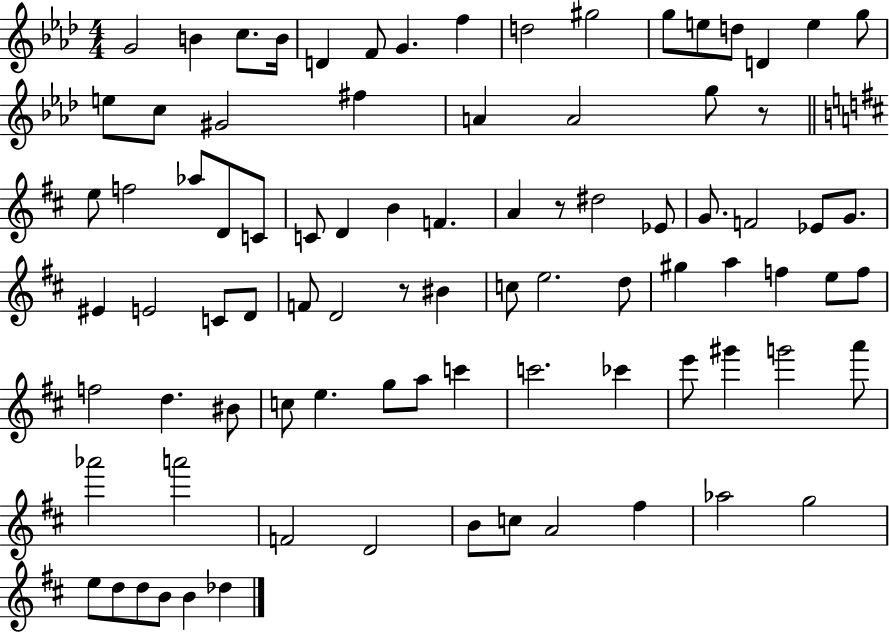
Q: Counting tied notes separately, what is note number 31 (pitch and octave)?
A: B4